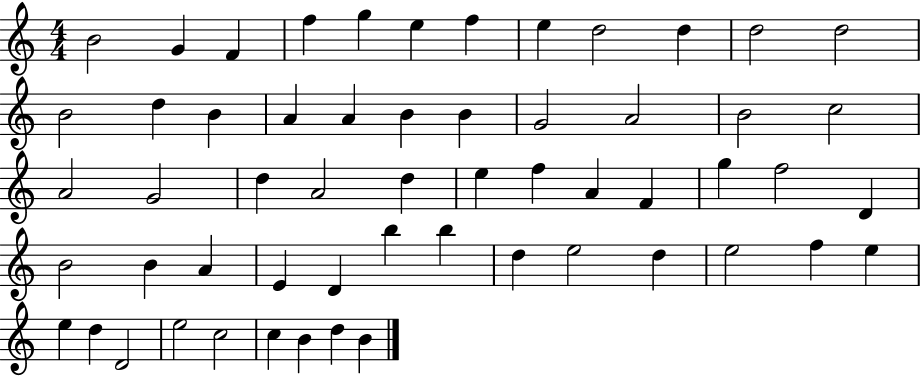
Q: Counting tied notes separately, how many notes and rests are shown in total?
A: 57